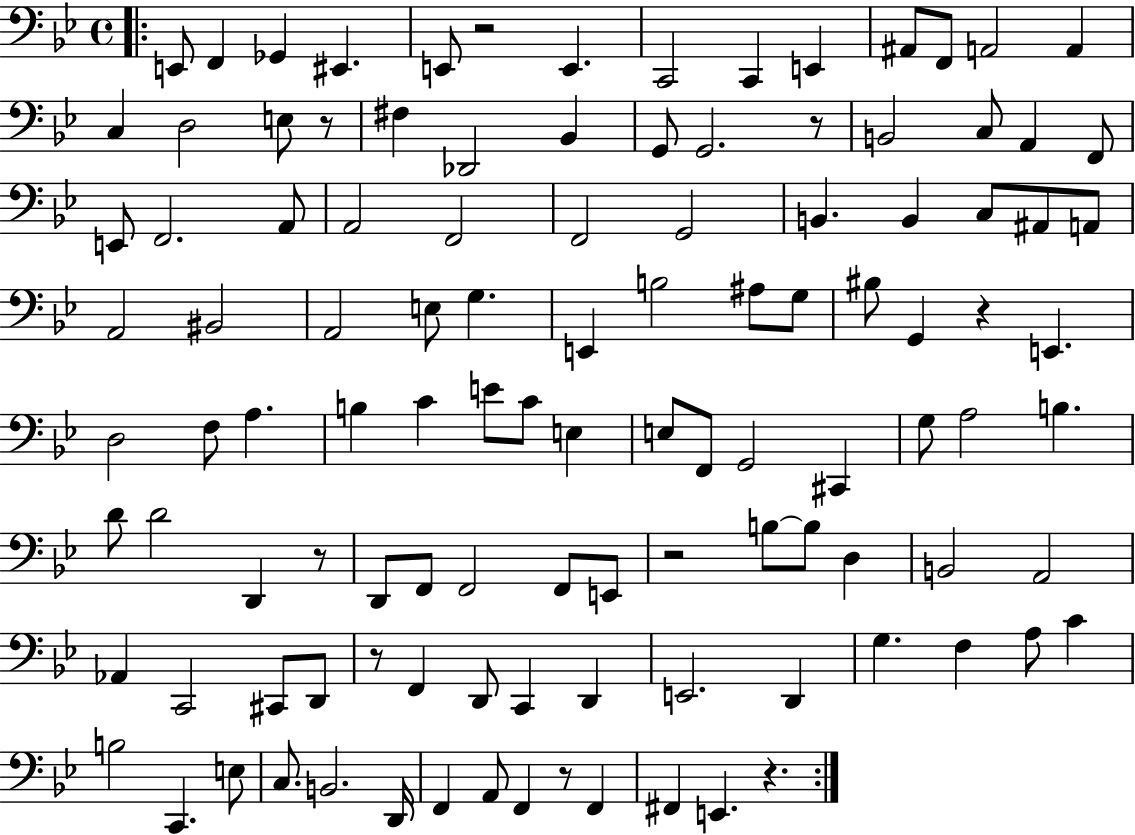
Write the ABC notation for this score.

X:1
T:
M:C
L:1/8
K:Bb clef=bass
|: =E,, F,,2 _G,,2 ^E,,3 | =E,, z4 =E,,3 | C,,4 C,,2 =E,,2 | ^A,, F,, =A,,4 =A,,2 |
C,2 D,4 =E, z | ^F,2 _D,,4 B,,2 | G,, G,,6 z | =B,,4 C, A,,2 F,, |
=E,, F,,6 A,, | A,,4 F,,4 | F,,4 G,,4 | =B,,3 =B,,2 C, ^A,, =A,, |
A,,4 ^B,,4 | A,,4 =E, G,3 | =E,,2 =B,4 ^A, G, | ^B, G,,2 z2 =E,,3 |
D,4 F, A,3 | =B,2 C2 =E C =E,2 | =E, F,, G,,4 ^C,,2 | G, A,4 =B,3 |
D D4 D,,2 z | D,, F,, F,,4 F,, =E,, | z4 =B,- =B, D,2 | =B,,4 A,,4 |
_A,,2 C,,4 ^C,, D,, | z F,,2 D,, C,,2 D,,2 | =E,,6 D,,2 | G,3 F,2 A, C2 |
=B,4 C,,3 =E, | C,3/2 =B,,6 D,,/2 | F,,2 A,, F,,2 z F,,2 | ^F,,2 =E,,3 z3 :|